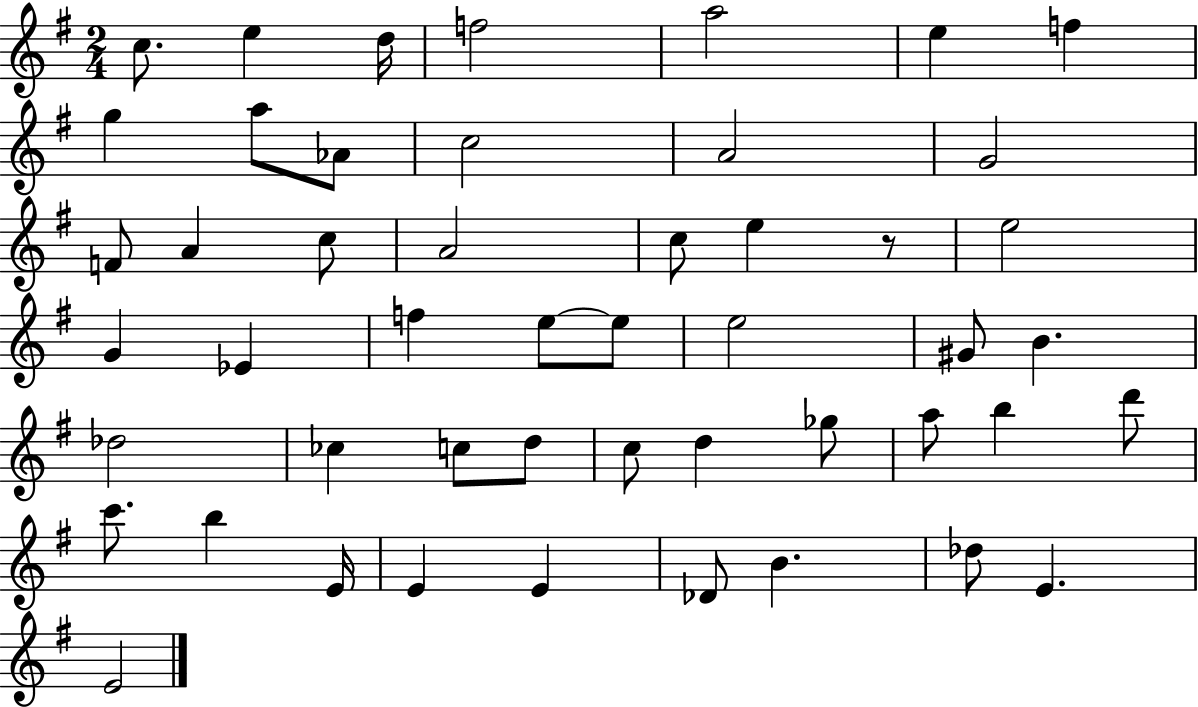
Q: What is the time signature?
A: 2/4